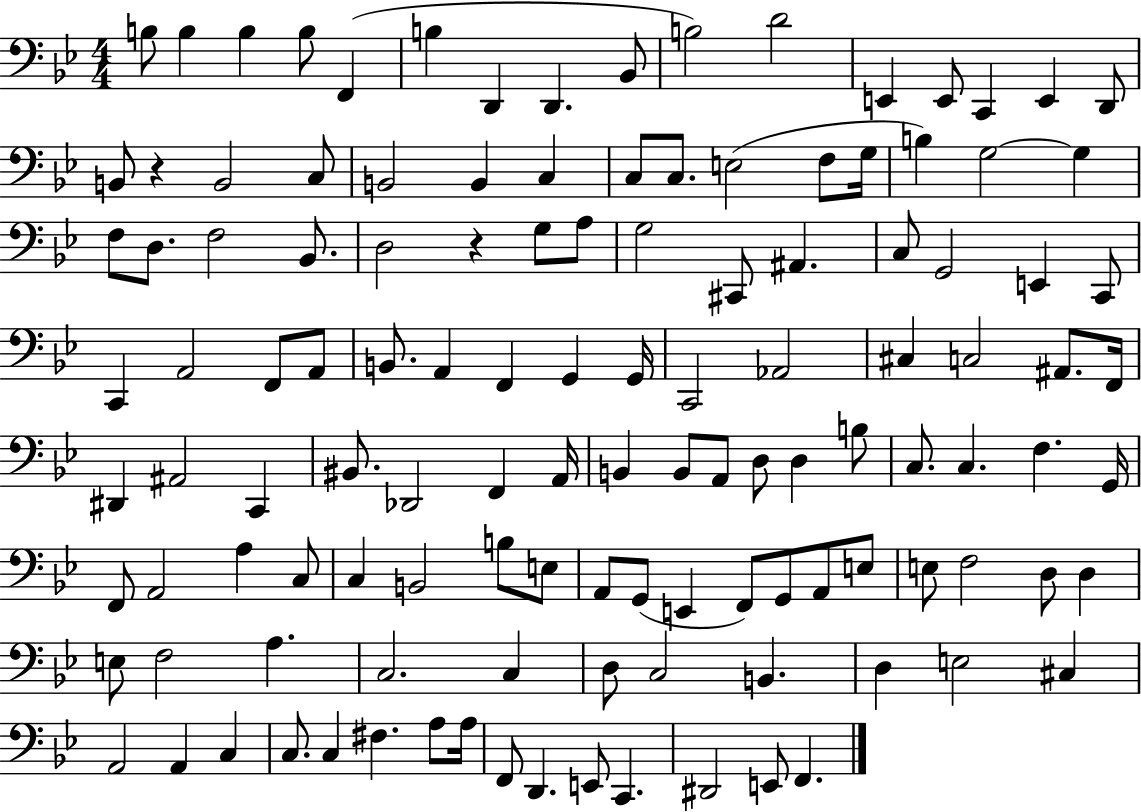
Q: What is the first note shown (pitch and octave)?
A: B3